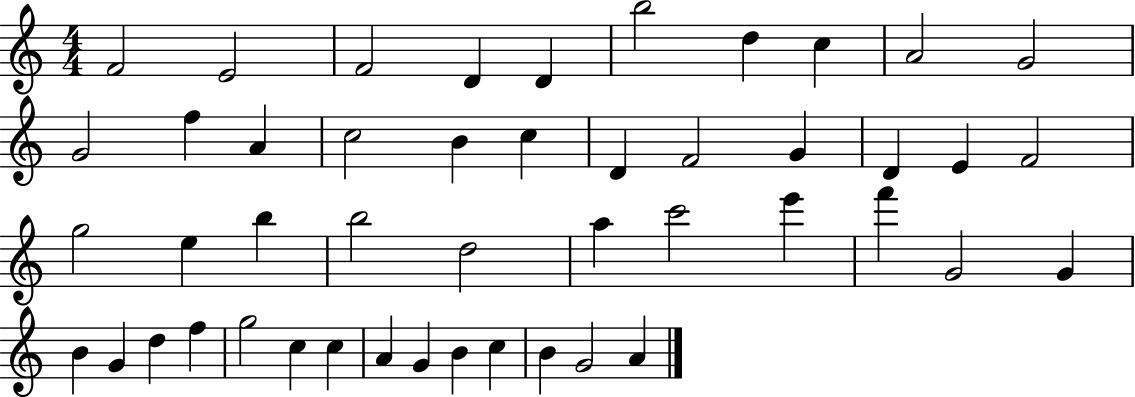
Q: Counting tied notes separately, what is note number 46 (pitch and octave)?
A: G4